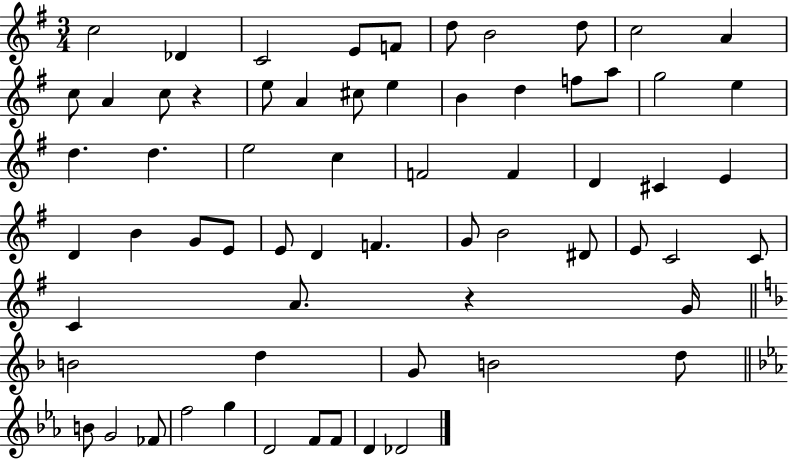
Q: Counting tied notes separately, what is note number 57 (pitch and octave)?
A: F5